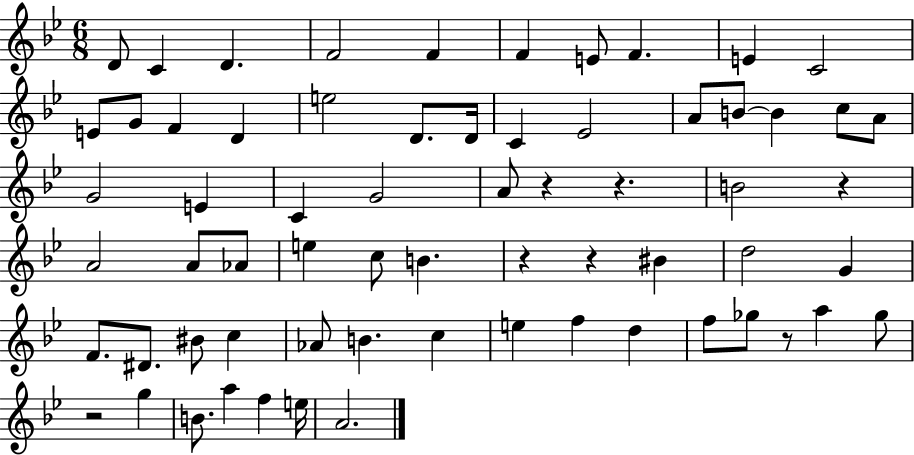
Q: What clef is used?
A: treble